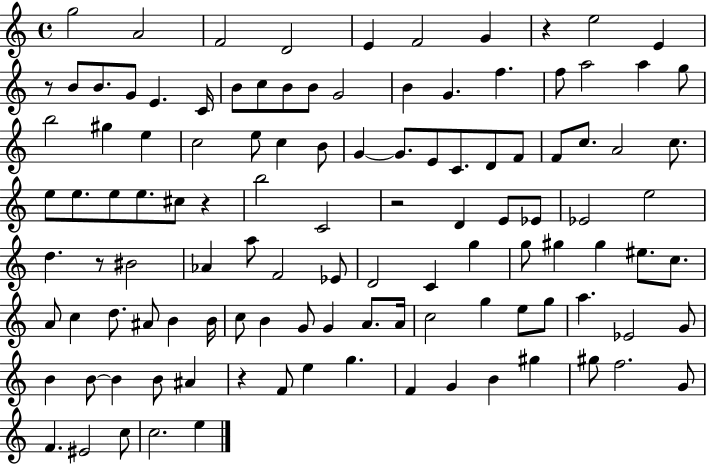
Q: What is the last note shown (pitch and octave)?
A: E5